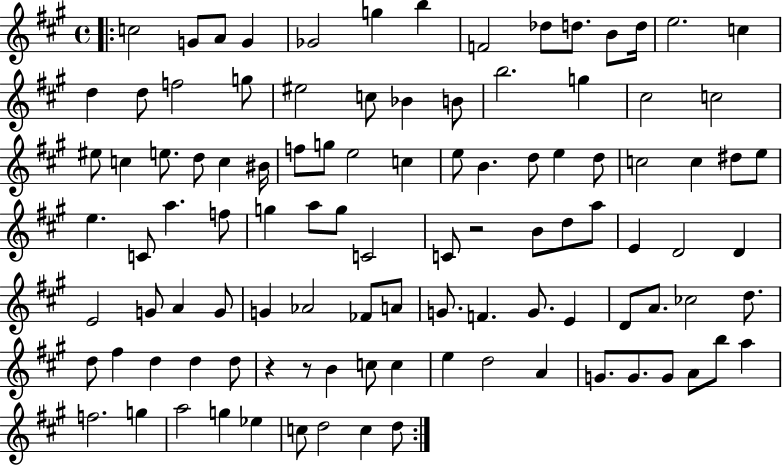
C5/h G4/e A4/e G4/q Gb4/h G5/q B5/q F4/h Db5/e D5/e. B4/e D5/s E5/h. C5/q D5/q D5/e F5/h G5/e E#5/h C5/e Bb4/q B4/e B5/h. G5/q C#5/h C5/h E#5/e C5/q E5/e. D5/e C5/q B#4/s F5/e G5/e E5/h C5/q E5/e B4/q. D5/e E5/q D5/e C5/h C5/q D#5/e E5/e E5/q. C4/e A5/q. F5/e G5/q A5/e G5/e C4/h C4/e R/h B4/e D5/e A5/e E4/q D4/h D4/q E4/h G4/e A4/q G4/e G4/q Ab4/h Fb4/e A4/e G4/e. F4/q. G4/e. E4/q D4/e A4/e. Cb5/h D5/e. D5/e F#5/q D5/q D5/q D5/e R/q R/e B4/q C5/e C5/q E5/q D5/h A4/q G4/e. G4/e. G4/e A4/e B5/e A5/q F5/h. G5/q A5/h G5/q Eb5/q C5/e D5/h C5/q D5/e